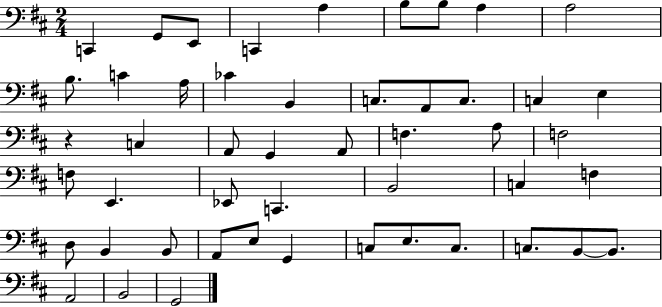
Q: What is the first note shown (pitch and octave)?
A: C2